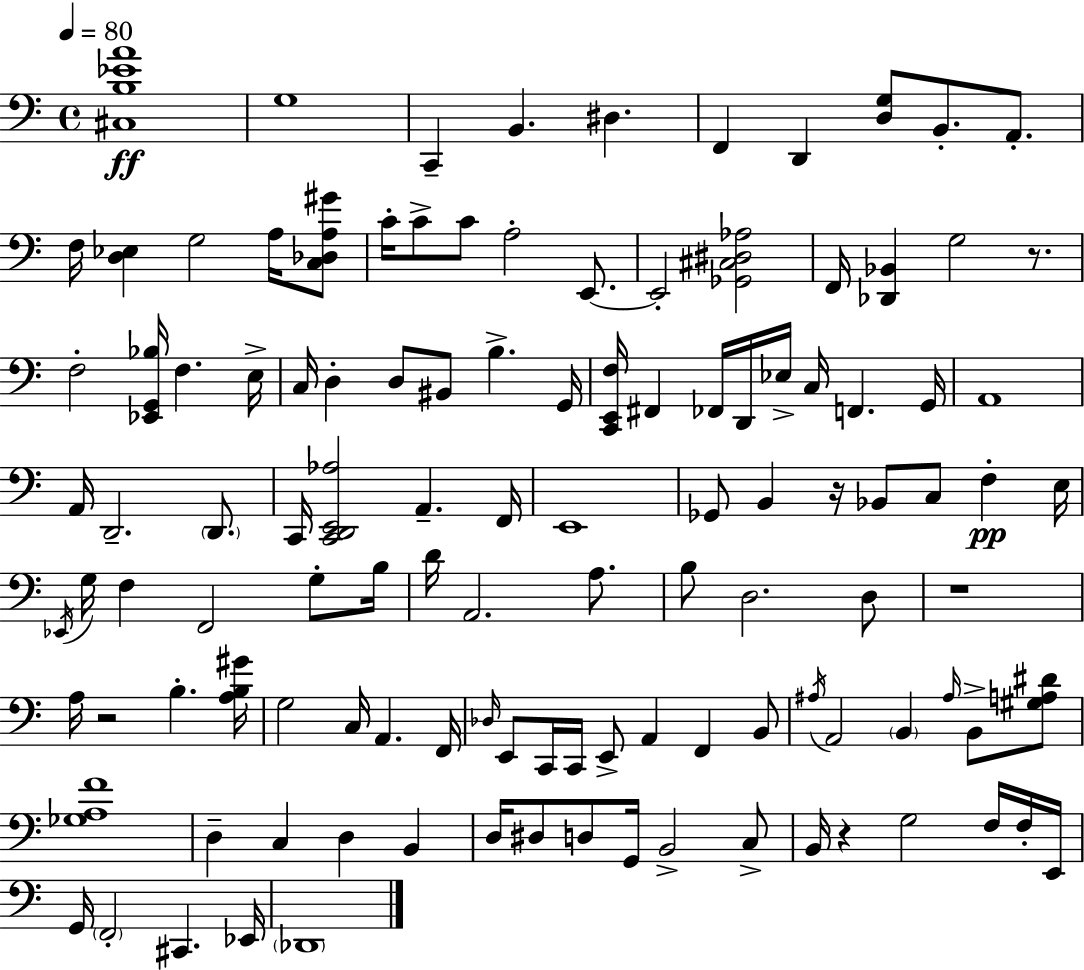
[C#3,B3,Eb4,A4]/w G3/w C2/q B2/q. D#3/q. F2/q D2/q [D3,G3]/e B2/e. A2/e. F3/s [D3,Eb3]/q G3/h A3/s [C3,Db3,A3,G#4]/e C4/s C4/e C4/e A3/h E2/e. E2/h [Gb2,C#3,D#3,Ab3]/h F2/s [Db2,Bb2]/q G3/h R/e. F3/h [Eb2,G2,Bb3]/s F3/q. E3/s C3/s D3/q D3/e B#2/e B3/q. G2/s [C2,E2,F3]/s F#2/q Fb2/s D2/s Eb3/s C3/s F2/q. G2/s A2/w A2/s D2/h. D2/e. C2/s [C2,D2,E2,Ab3]/h A2/q. F2/s E2/w Gb2/e B2/q R/s Bb2/e C3/e F3/q E3/s {Eb2/s} G3/s F3/q F2/h G3/e B3/s D4/s A2/h. A3/e. B3/e D3/h. D3/e R/w A3/s R/h B3/q. [A3,B3,G#4]/s G3/h C3/s A2/q. F2/s {Db3/s} E2/e C2/s C2/s E2/e A2/q F2/q B2/e {A#3/s} A2/h B2/q {A#3/s} B2/e [G#3,A3,D#4]/e [Gb3,A3,F4]/w D3/q C3/q D3/q B2/q D3/s D#3/e D3/e G2/s B2/h C3/e B2/s R/q G3/h F3/s F3/s E2/s G2/s F2/h C#2/q. Eb2/s Db2/w